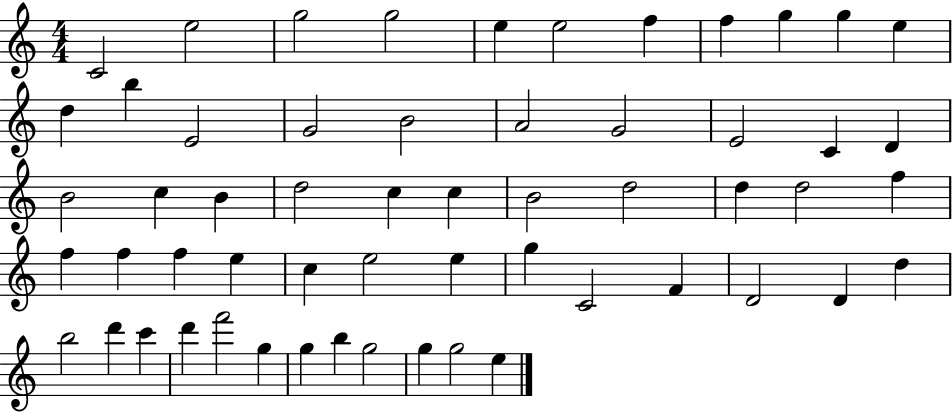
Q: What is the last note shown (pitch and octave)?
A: E5